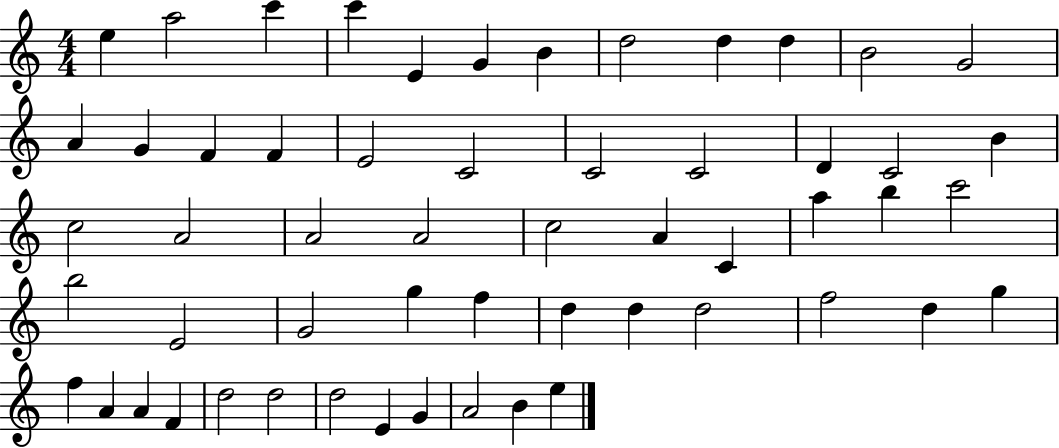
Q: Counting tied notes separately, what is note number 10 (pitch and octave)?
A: D5